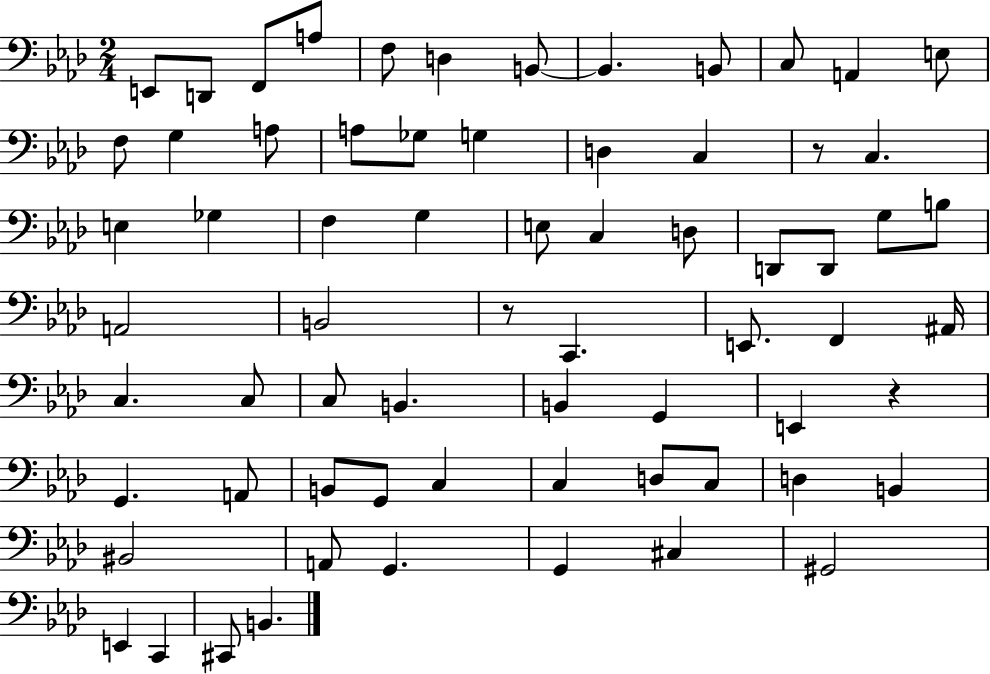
E2/e D2/e F2/e A3/e F3/e D3/q B2/e B2/q. B2/e C3/e A2/q E3/e F3/e G3/q A3/e A3/e Gb3/e G3/q D3/q C3/q R/e C3/q. E3/q Gb3/q F3/q G3/q E3/e C3/q D3/e D2/e D2/e G3/e B3/e A2/h B2/h R/e C2/q. E2/e. F2/q A#2/s C3/q. C3/e C3/e B2/q. B2/q G2/q E2/q R/q G2/q. A2/e B2/e G2/e C3/q C3/q D3/e C3/e D3/q B2/q B#2/h A2/e G2/q. G2/q C#3/q G#2/h E2/q C2/q C#2/e B2/q.